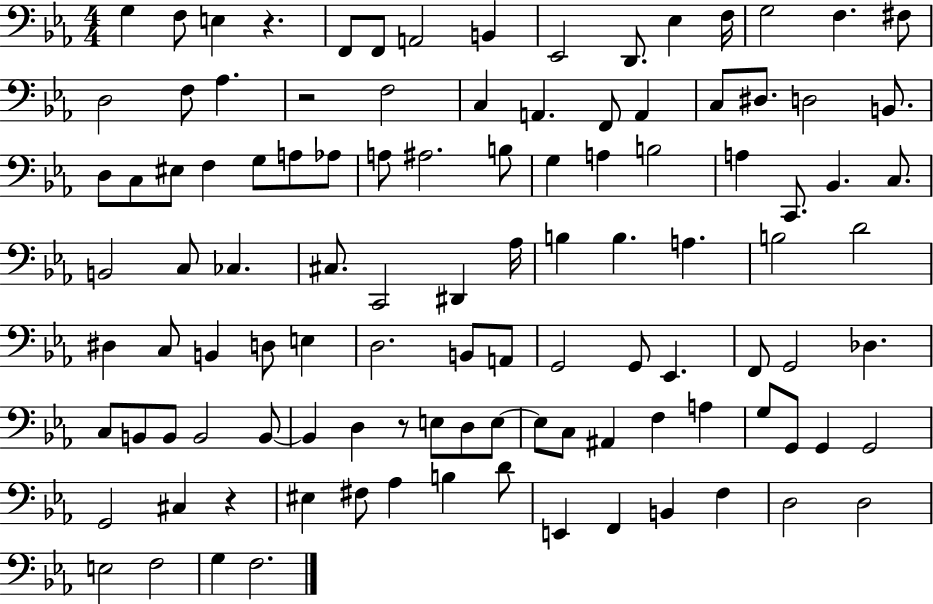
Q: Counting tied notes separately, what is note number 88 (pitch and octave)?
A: G2